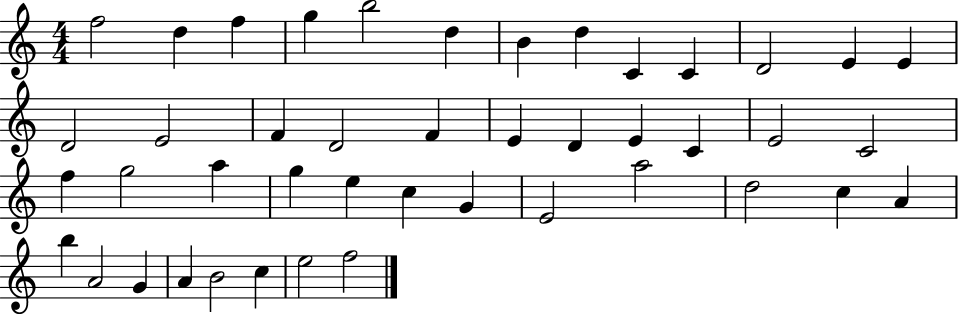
{
  \clef treble
  \numericTimeSignature
  \time 4/4
  \key c \major
  f''2 d''4 f''4 | g''4 b''2 d''4 | b'4 d''4 c'4 c'4 | d'2 e'4 e'4 | \break d'2 e'2 | f'4 d'2 f'4 | e'4 d'4 e'4 c'4 | e'2 c'2 | \break f''4 g''2 a''4 | g''4 e''4 c''4 g'4 | e'2 a''2 | d''2 c''4 a'4 | \break b''4 a'2 g'4 | a'4 b'2 c''4 | e''2 f''2 | \bar "|."
}